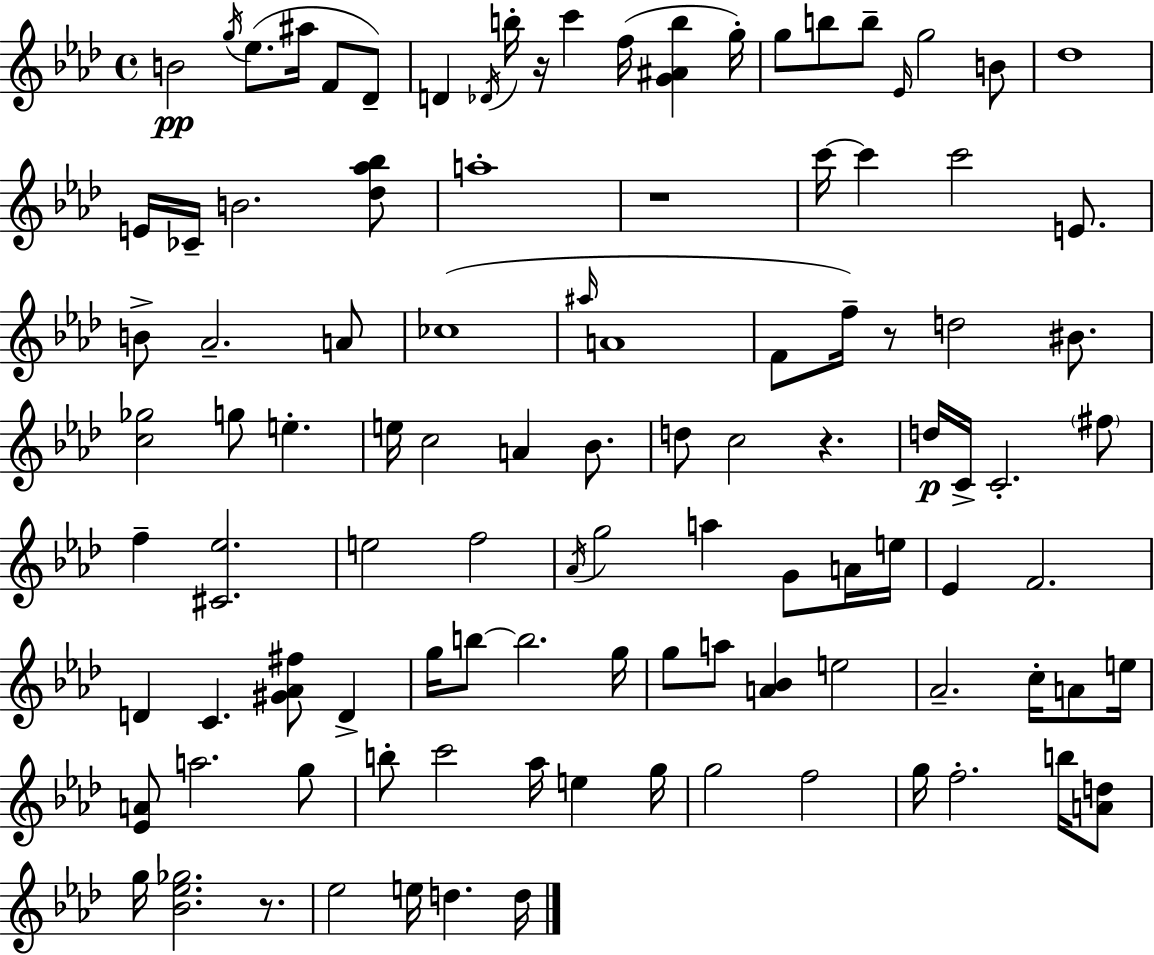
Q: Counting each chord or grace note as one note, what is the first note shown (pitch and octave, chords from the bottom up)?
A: B4